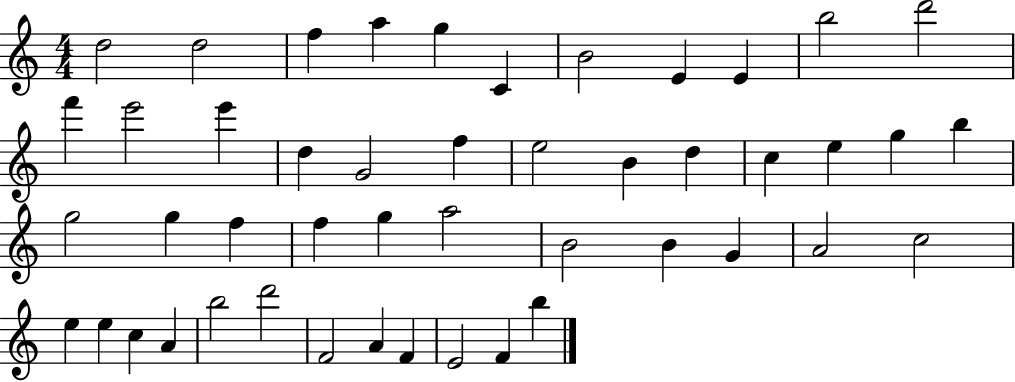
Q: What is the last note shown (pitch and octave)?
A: B5